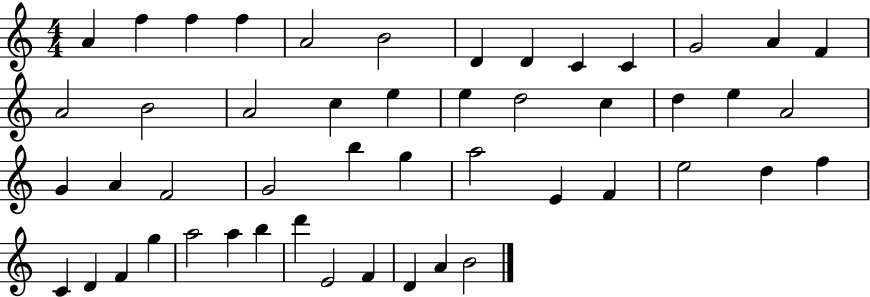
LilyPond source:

{
  \clef treble
  \numericTimeSignature
  \time 4/4
  \key c \major
  a'4 f''4 f''4 f''4 | a'2 b'2 | d'4 d'4 c'4 c'4 | g'2 a'4 f'4 | \break a'2 b'2 | a'2 c''4 e''4 | e''4 d''2 c''4 | d''4 e''4 a'2 | \break g'4 a'4 f'2 | g'2 b''4 g''4 | a''2 e'4 f'4 | e''2 d''4 f''4 | \break c'4 d'4 f'4 g''4 | a''2 a''4 b''4 | d'''4 e'2 f'4 | d'4 a'4 b'2 | \break \bar "|."
}